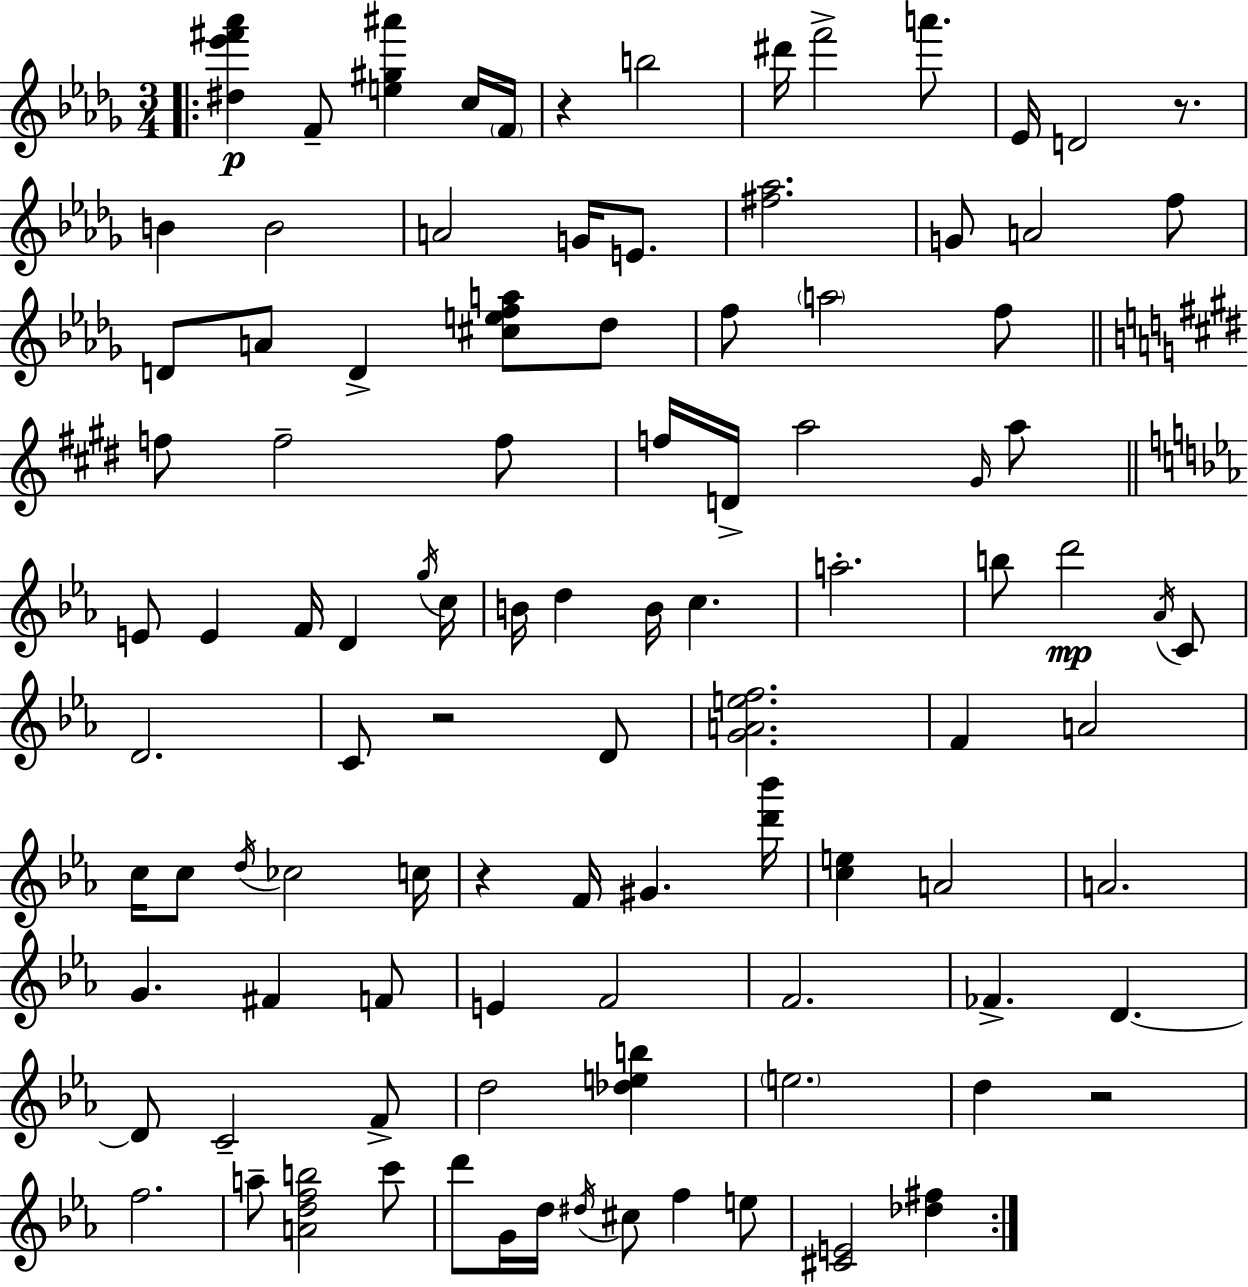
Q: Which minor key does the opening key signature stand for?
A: Bb minor